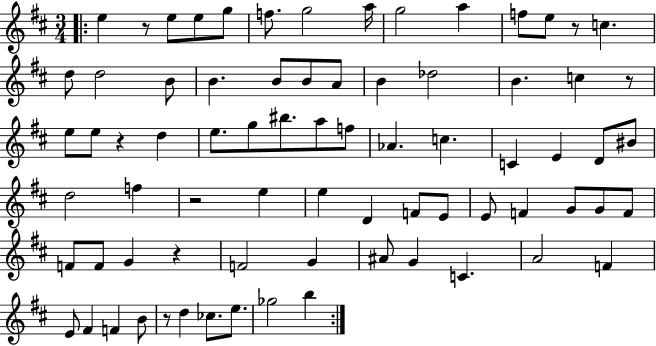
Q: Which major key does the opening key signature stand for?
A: D major